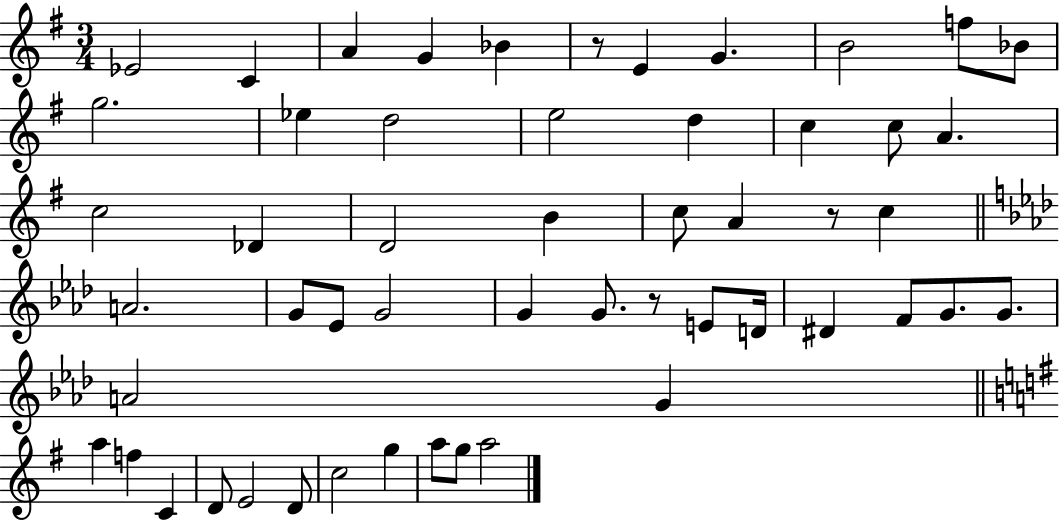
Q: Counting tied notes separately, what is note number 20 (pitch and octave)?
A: Db4